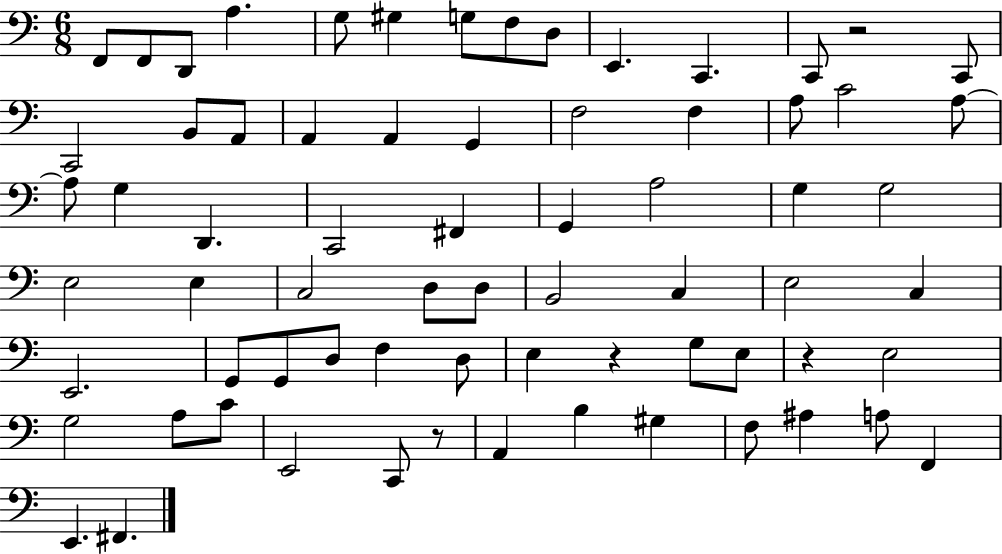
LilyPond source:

{
  \clef bass
  \numericTimeSignature
  \time 6/8
  \key c \major
  f,8 f,8 d,8 a4. | g8 gis4 g8 f8 d8 | e,4. c,4. | c,8 r2 c,8 | \break c,2 b,8 a,8 | a,4 a,4 g,4 | f2 f4 | a8 c'2 a8~ | \break a8 g4 d,4. | c,2 fis,4 | g,4 a2 | g4 g2 | \break e2 e4 | c2 d8 d8 | b,2 c4 | e2 c4 | \break e,2. | g,8 g,8 d8 f4 d8 | e4 r4 g8 e8 | r4 e2 | \break g2 a8 c'8 | e,2 c,8 r8 | a,4 b4 gis4 | f8 ais4 a8 f,4 | \break e,4. fis,4. | \bar "|."
}